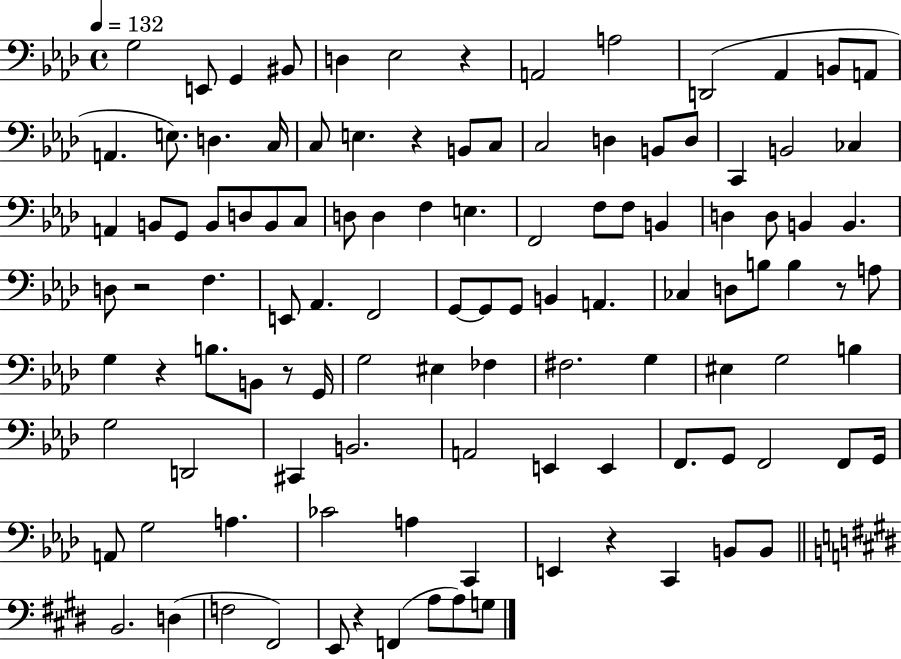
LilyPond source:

{
  \clef bass
  \time 4/4
  \defaultTimeSignature
  \key aes \major
  \tempo 4 = 132
  g2 e,8 g,4 bis,8 | d4 ees2 r4 | a,2 a2 | d,2( aes,4 b,8 a,8 | \break a,4. e8.) d4. c16 | c8 e4. r4 b,8 c8 | c2 d4 b,8 d8 | c,4 b,2 ces4 | \break a,4 b,8 g,8 b,8 d8 b,8 c8 | d8 d4 f4 e4. | f,2 f8 f8 b,4 | d4 d8 b,4 b,4. | \break d8 r2 f4. | e,8 aes,4. f,2 | g,8~ g,8 g,8 b,4 a,4. | ces4 d8 b8 b4 r8 a8 | \break g4 r4 b8. b,8 r8 g,16 | g2 eis4 fes4 | fis2. g4 | eis4 g2 b4 | \break g2 d,2 | cis,4 b,2. | a,2 e,4 e,4 | f,8. g,8 f,2 f,8 g,16 | \break a,8 g2 a4. | ces'2 a4 c,4 | e,4 r4 c,4 b,8 b,8 | \bar "||" \break \key e \major b,2. d4( | f2 fis,2) | e,8 r4 f,4( a8 a8) g8 | \bar "|."
}